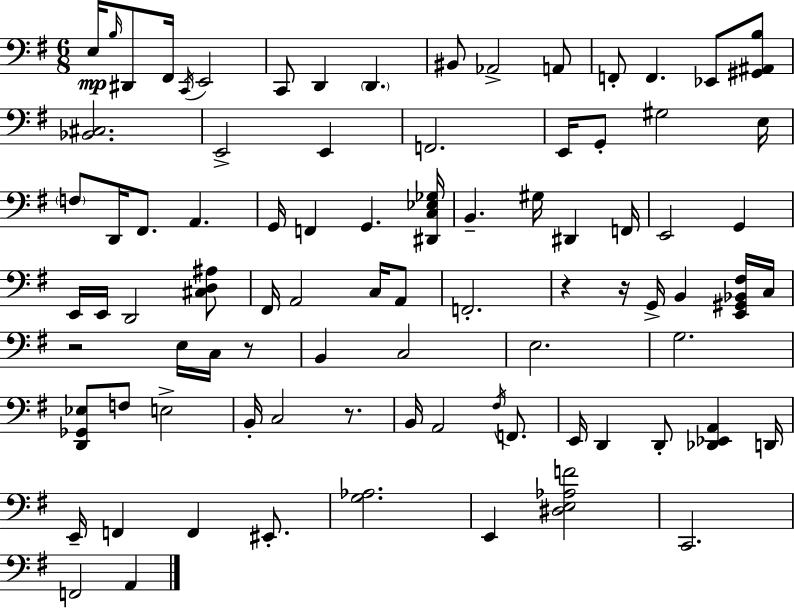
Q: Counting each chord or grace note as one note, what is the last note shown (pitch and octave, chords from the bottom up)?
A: A2